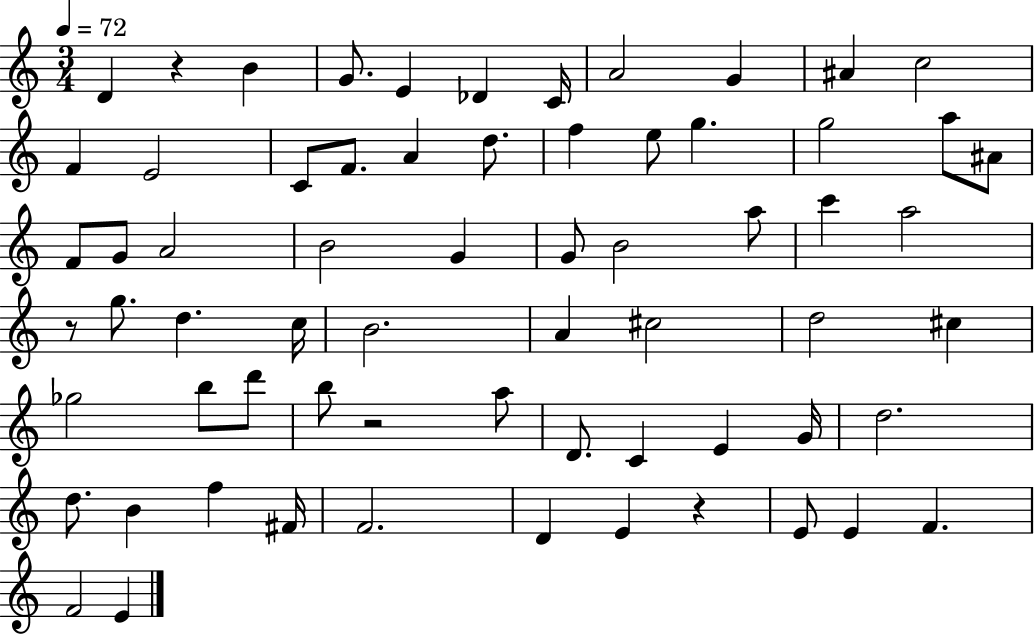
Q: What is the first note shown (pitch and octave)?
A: D4